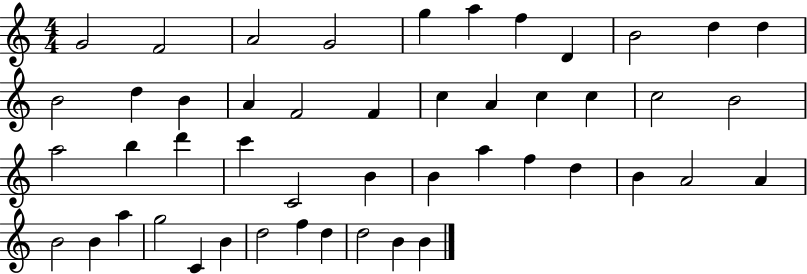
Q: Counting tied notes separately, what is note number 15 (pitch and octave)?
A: A4